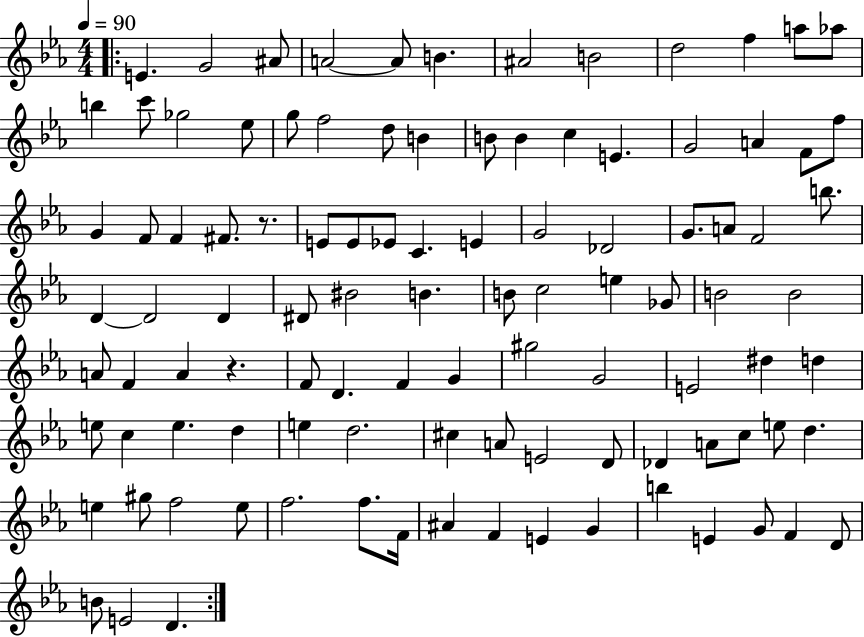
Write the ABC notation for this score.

X:1
T:
M:4/4
L:1/8
Q:1/4=90
K:Eb
|: =E3 G4 ^A | =A4- =A =B3 | ^A4 =B4 | d4 f2 =a _a |
=b2 c' _g4 e | g f4 d =B2 | =B =B2 c2 =E3 | G4 =A2 F f |
G2 F F2 ^F3/2 z3/2 | =E =E _E C3 =E2 | G4 _D4 | G3/2 =A F4 =b3/2 |
D2- D4 D2 | ^D ^B4 =B3 | =B c4 =e2 _G | =B4 =B4 |
=A F2 =A2 z3 | F D3 F2 G2 | ^g4 =G4 | =E4 ^d2 =d2 |
=e c2 =e3 d2 | =e2 d6 | ^c2 =A =E4 D | _D2 =A c =e =d3 |
=e2 ^g f4 =e | f6 f3/2 F/2 | ^A2 F2 =E2 G2 | =b2 =E2 G F2 D |
=B =E4 D3 :|